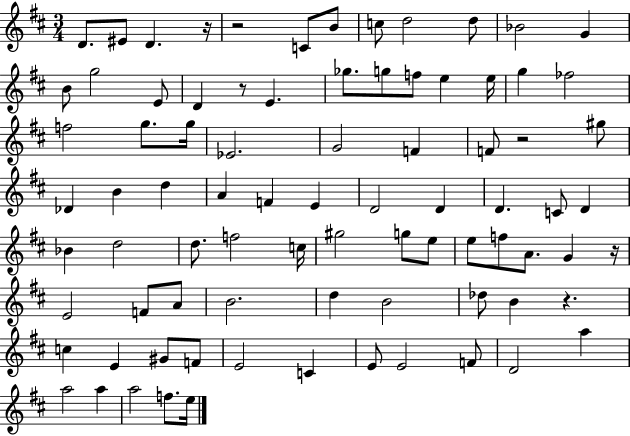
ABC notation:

X:1
T:
M:3/4
L:1/8
K:D
D3/2 ^E D3 z/2 | z4 =C B | =c d4 d | _B4 G2 |
B g4 E | D2 z E3 | _g3/2 =g =f e2 e/2 | g2 _f4 |
=f4 g3/2 g/2 | _E6 | G4 =F2 | =F z4 ^g |
_D2 B2 =d2 | A2 =F2 E2 | D4 D2 | D3 =C D2 |
_B2 d4 | d3/2 =f4 =c/2 | ^g4 =g e | e =f A3/2 G2 z/2 |
E4 =F A | B6 | d2 B4 | _d B2 z3 |
=c2 E2 ^G =F | E4 =C2 | E E4 =F | D4 a2 |
a4 a2 | a4 =f3/2 e/2 |]